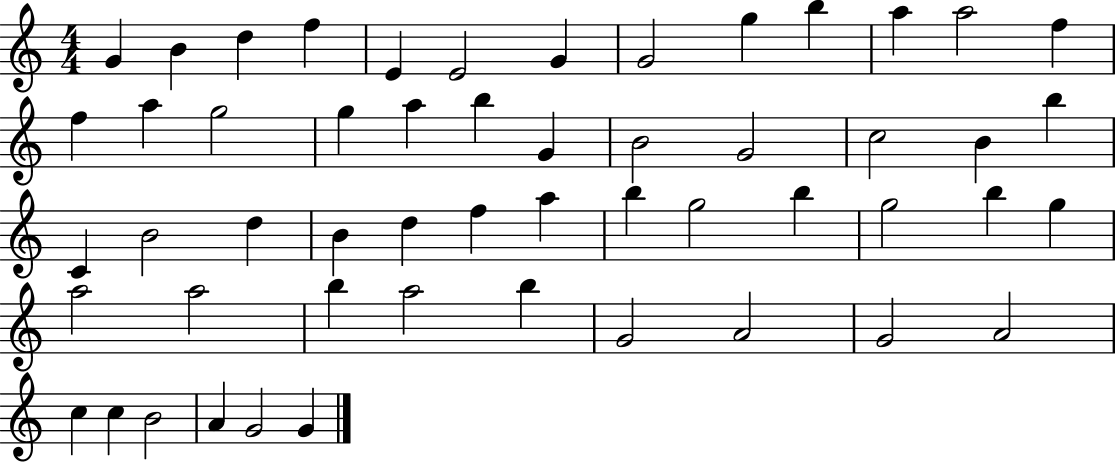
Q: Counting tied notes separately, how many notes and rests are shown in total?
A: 53